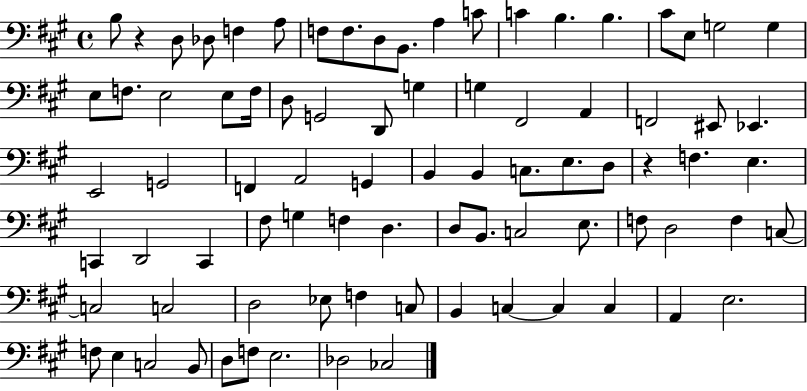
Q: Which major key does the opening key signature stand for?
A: A major